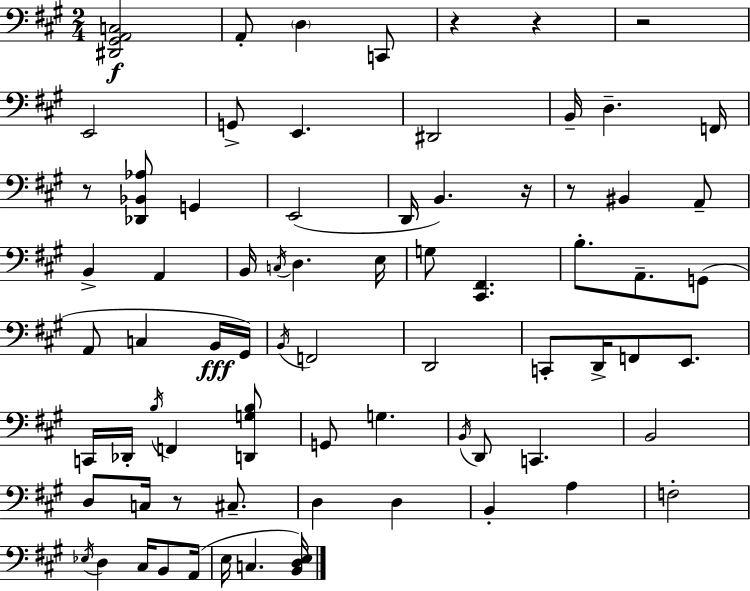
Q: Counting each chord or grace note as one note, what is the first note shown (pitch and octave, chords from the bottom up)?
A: [D#2,G#2,A2,C3]